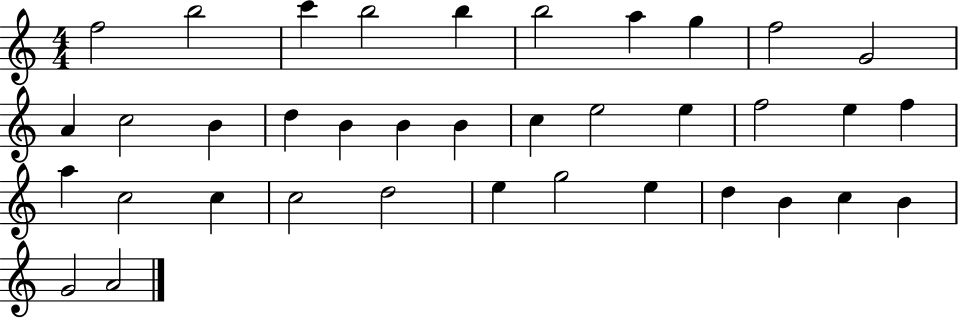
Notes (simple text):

F5/h B5/h C6/q B5/h B5/q B5/h A5/q G5/q F5/h G4/h A4/q C5/h B4/q D5/q B4/q B4/q B4/q C5/q E5/h E5/q F5/h E5/q F5/q A5/q C5/h C5/q C5/h D5/h E5/q G5/h E5/q D5/q B4/q C5/q B4/q G4/h A4/h